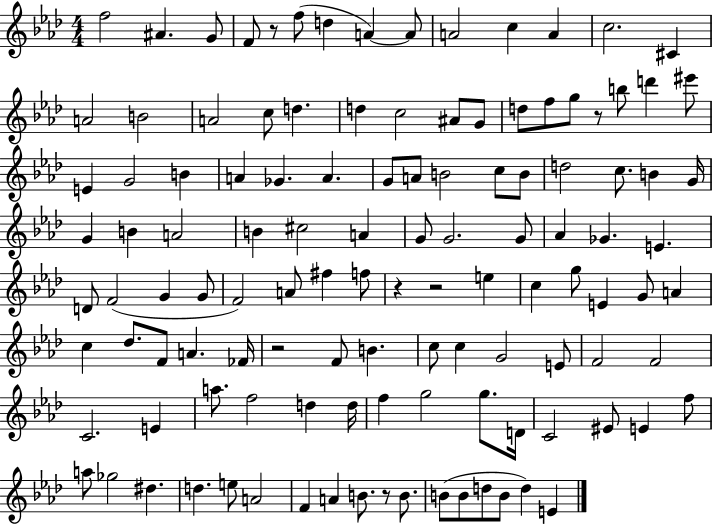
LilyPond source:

{
  \clef treble
  \numericTimeSignature
  \time 4/4
  \key aes \major
  f''2 ais'4. g'8 | f'8 r8 f''8( d''4 a'4~) a'8 | a'2 c''4 a'4 | c''2. cis'4 | \break a'2 b'2 | a'2 c''8 d''4. | d''4 c''2 ais'8 g'8 | d''8 f''8 g''8 r8 b''8 d'''4 eis'''8 | \break e'4 g'2 b'4 | a'4 ges'4. a'4. | g'8 a'8 b'2 c''8 b'8 | d''2 c''8. b'4 g'16 | \break g'4 b'4 a'2 | b'4 cis''2 a'4 | g'8 g'2. g'8 | aes'4 ges'4. e'4. | \break d'8 f'2( g'4 g'8 | f'2) a'8 fis''4 f''8 | r4 r2 e''4 | c''4 g''8 e'4 g'8 a'4 | \break c''4 des''8. f'8 a'4. fes'16 | r2 f'8 b'4. | c''8 c''4 g'2 e'8 | f'2 f'2 | \break c'2. e'4 | a''8. f''2 d''4 d''16 | f''4 g''2 g''8. d'16 | c'2 eis'8 e'4 f''8 | \break a''8 ges''2 dis''4. | d''4. e''8 a'2 | f'4 a'4 b'8. r8 b'8. | b'8( b'8 d''8 b'8 d''4) e'4 | \break \bar "|."
}